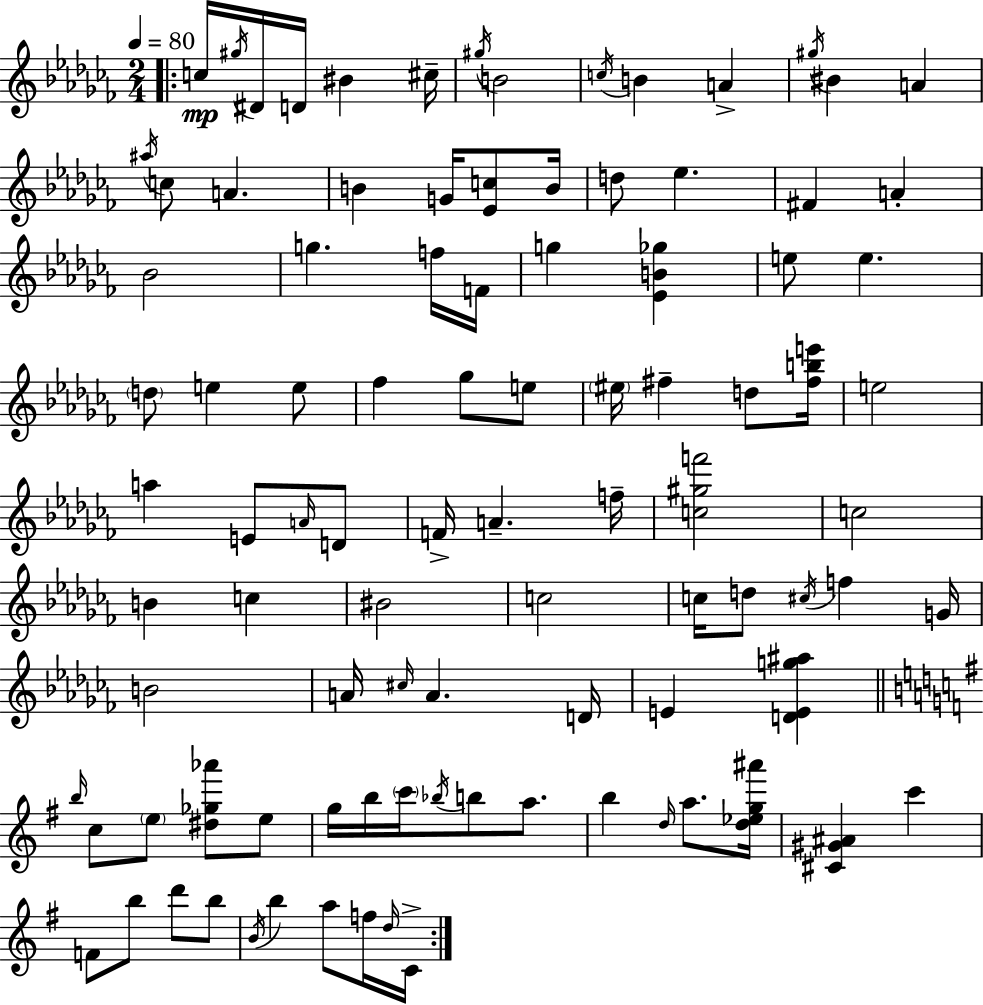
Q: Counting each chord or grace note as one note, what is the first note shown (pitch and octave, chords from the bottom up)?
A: C5